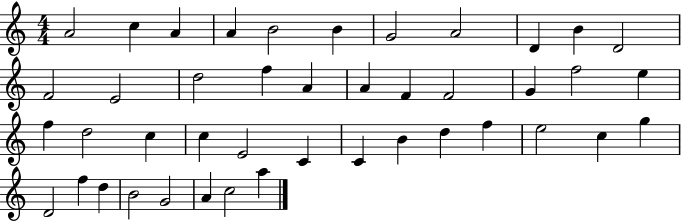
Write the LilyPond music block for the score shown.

{
  \clef treble
  \numericTimeSignature
  \time 4/4
  \key c \major
  a'2 c''4 a'4 | a'4 b'2 b'4 | g'2 a'2 | d'4 b'4 d'2 | \break f'2 e'2 | d''2 f''4 a'4 | a'4 f'4 f'2 | g'4 f''2 e''4 | \break f''4 d''2 c''4 | c''4 e'2 c'4 | c'4 b'4 d''4 f''4 | e''2 c''4 g''4 | \break d'2 f''4 d''4 | b'2 g'2 | a'4 c''2 a''4 | \bar "|."
}